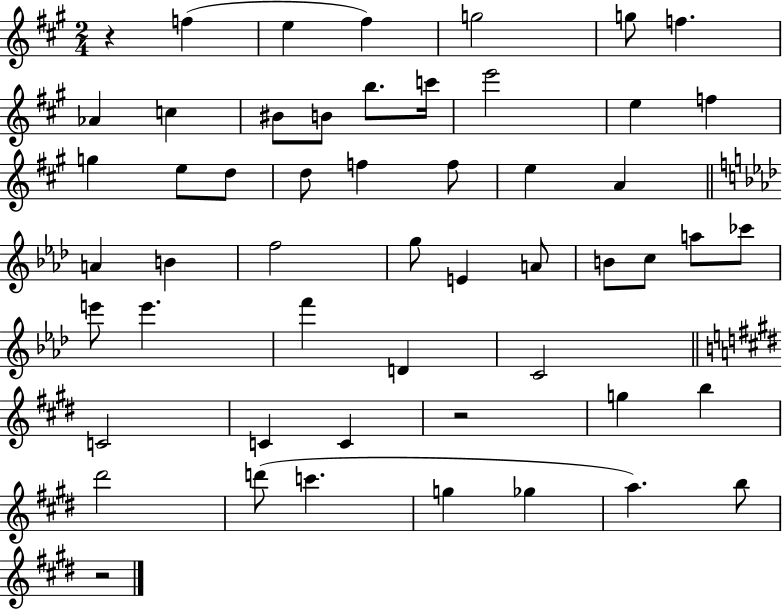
{
  \clef treble
  \numericTimeSignature
  \time 2/4
  \key a \major
  r4 f''4( | e''4 fis''4) | g''2 | g''8 f''4. | \break aes'4 c''4 | bis'8 b'8 b''8. c'''16 | e'''2 | e''4 f''4 | \break g''4 e''8 d''8 | d''8 f''4 f''8 | e''4 a'4 | \bar "||" \break \key aes \major a'4 b'4 | f''2 | g''8 e'4 a'8 | b'8 c''8 a''8 ces'''8 | \break e'''8 e'''4. | f'''4 d'4 | c'2 | \bar "||" \break \key e \major c'2 | c'4 c'4 | r2 | g''4 b''4 | \break dis'''2 | d'''8( c'''4. | g''4 ges''4 | a''4.) b''8 | \break r2 | \bar "|."
}